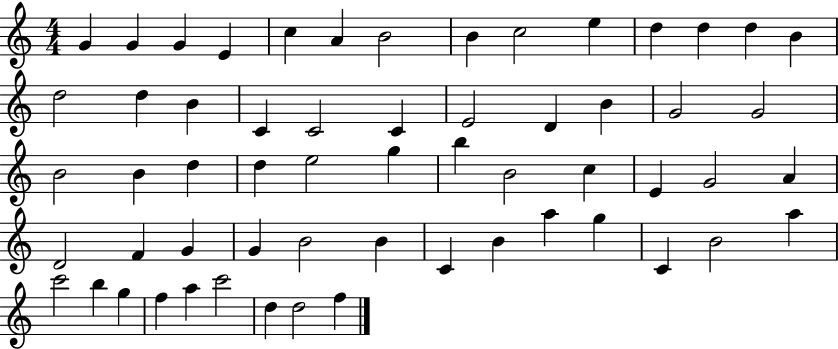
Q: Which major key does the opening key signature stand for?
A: C major